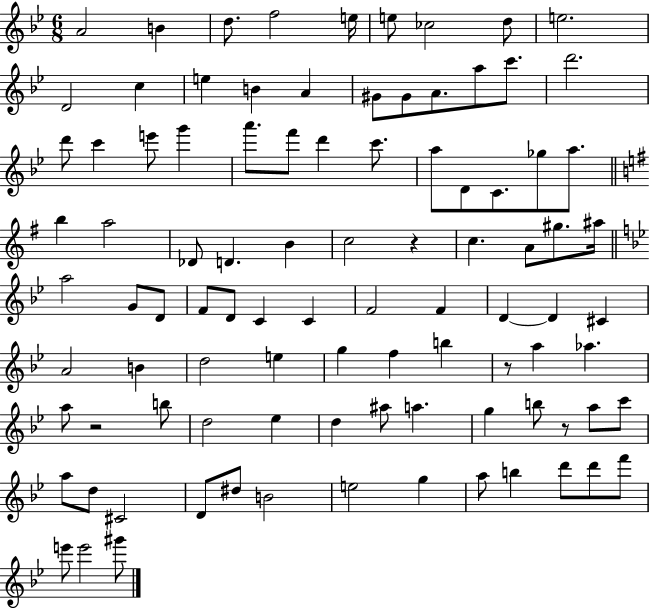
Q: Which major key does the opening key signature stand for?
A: Bb major